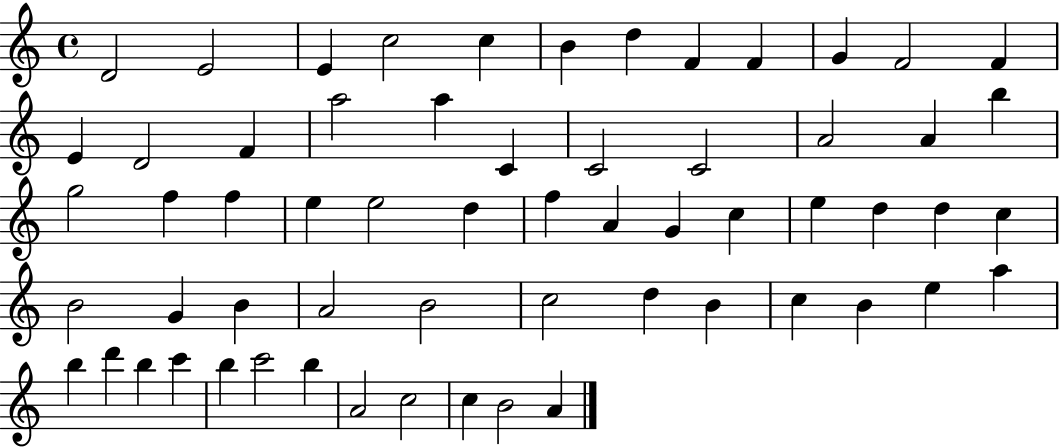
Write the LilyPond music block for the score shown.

{
  \clef treble
  \time 4/4
  \defaultTimeSignature
  \key c \major
  d'2 e'2 | e'4 c''2 c''4 | b'4 d''4 f'4 f'4 | g'4 f'2 f'4 | \break e'4 d'2 f'4 | a''2 a''4 c'4 | c'2 c'2 | a'2 a'4 b''4 | \break g''2 f''4 f''4 | e''4 e''2 d''4 | f''4 a'4 g'4 c''4 | e''4 d''4 d''4 c''4 | \break b'2 g'4 b'4 | a'2 b'2 | c''2 d''4 b'4 | c''4 b'4 e''4 a''4 | \break b''4 d'''4 b''4 c'''4 | b''4 c'''2 b''4 | a'2 c''2 | c''4 b'2 a'4 | \break \bar "|."
}